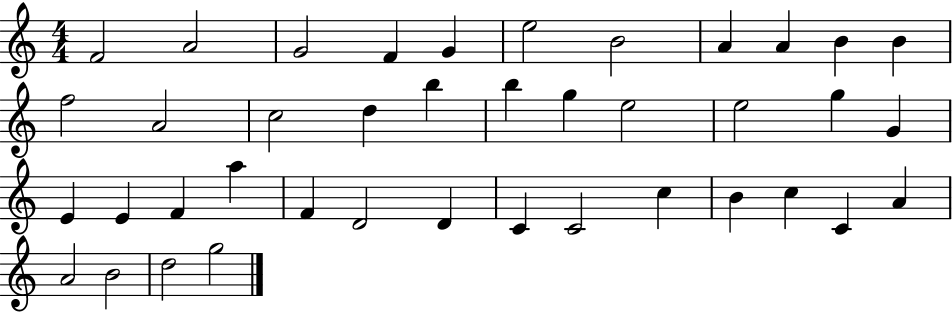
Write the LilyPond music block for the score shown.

{
  \clef treble
  \numericTimeSignature
  \time 4/4
  \key c \major
  f'2 a'2 | g'2 f'4 g'4 | e''2 b'2 | a'4 a'4 b'4 b'4 | \break f''2 a'2 | c''2 d''4 b''4 | b''4 g''4 e''2 | e''2 g''4 g'4 | \break e'4 e'4 f'4 a''4 | f'4 d'2 d'4 | c'4 c'2 c''4 | b'4 c''4 c'4 a'4 | \break a'2 b'2 | d''2 g''2 | \bar "|."
}